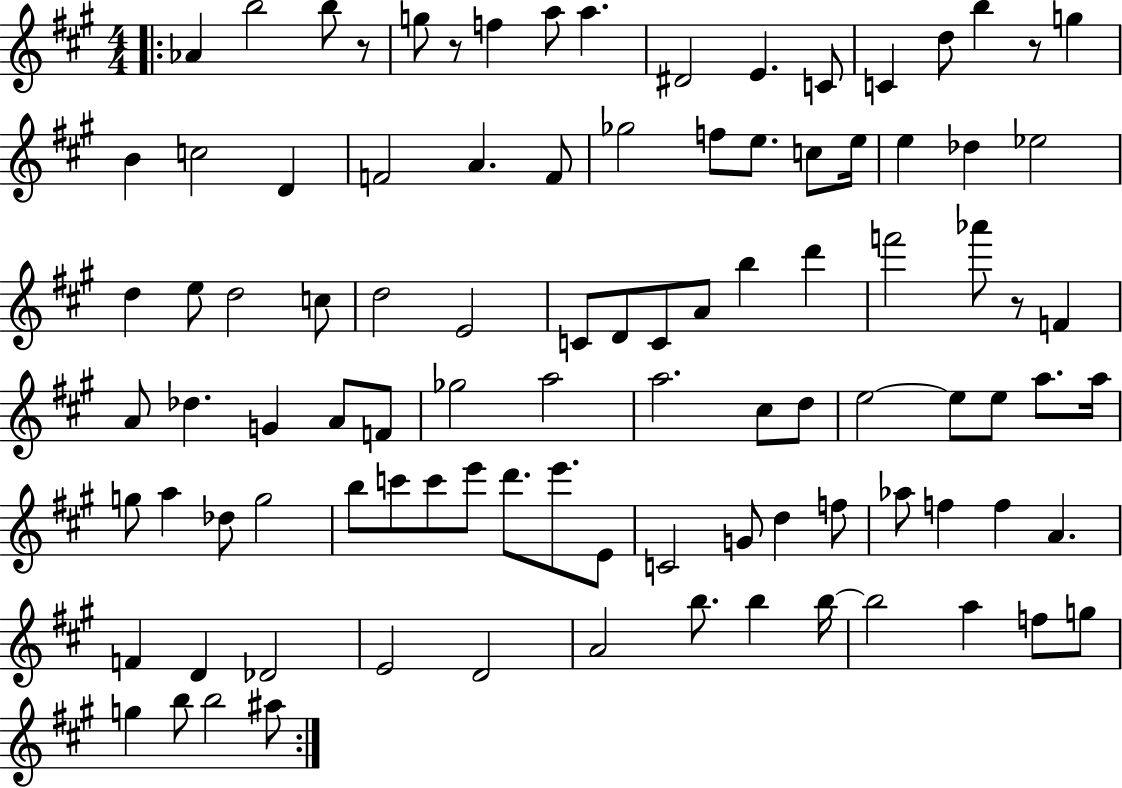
{
  \clef treble
  \numericTimeSignature
  \time 4/4
  \key a \major
  \repeat volta 2 { \bar ".|:" aes'4 b''2 b''8 r8 | g''8 r8 f''4 a''8 a''4. | dis'2 e'4. c'8 | c'4 d''8 b''4 r8 g''4 | \break b'4 c''2 d'4 | f'2 a'4. f'8 | ges''2 f''8 e''8. c''8 e''16 | e''4 des''4 ees''2 | \break d''4 e''8 d''2 c''8 | d''2 e'2 | c'8 d'8 c'8 a'8 b''4 d'''4 | f'''2 aes'''8 r8 f'4 | \break a'8 des''4. g'4 a'8 f'8 | ges''2 a''2 | a''2. cis''8 d''8 | e''2~ e''8 e''8 a''8. a''16 | \break g''8 a''4 des''8 g''2 | b''8 c'''8 c'''8 e'''8 d'''8. e'''8. e'8 | c'2 g'8 d''4 f''8 | aes''8 f''4 f''4 a'4. | \break f'4 d'4 des'2 | e'2 d'2 | a'2 b''8. b''4 b''16~ | b''2 a''4 f''8 g''8 | \break g''4 b''8 b''2 ais''8 | }
}